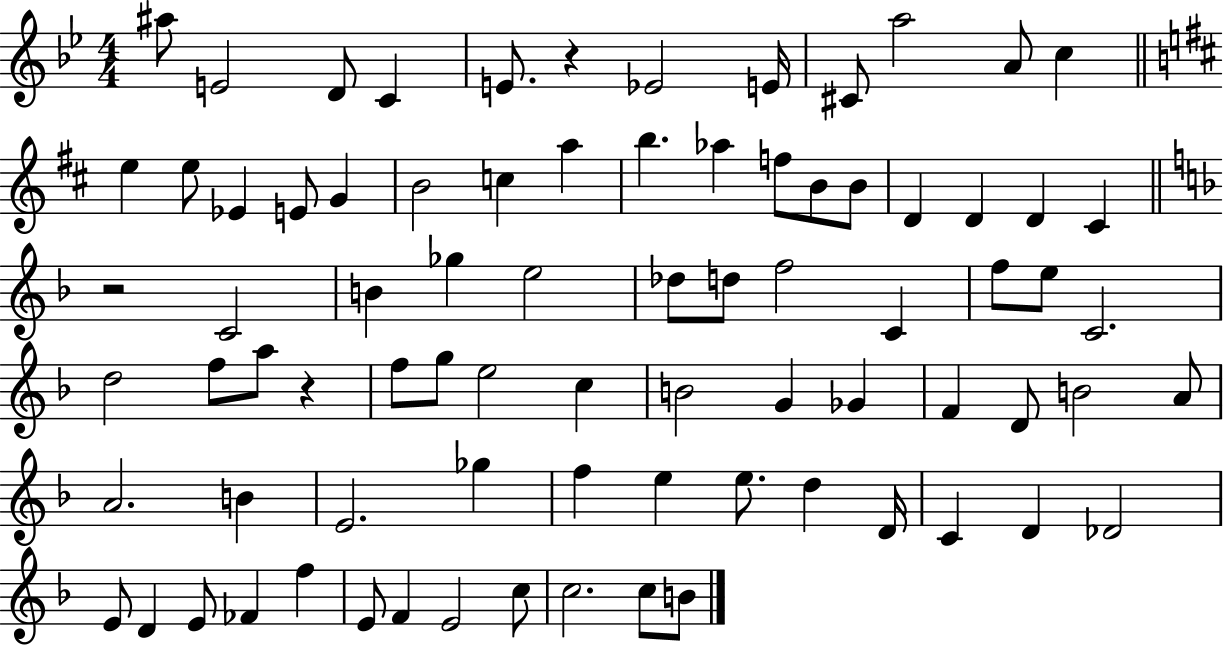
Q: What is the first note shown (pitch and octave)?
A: A#5